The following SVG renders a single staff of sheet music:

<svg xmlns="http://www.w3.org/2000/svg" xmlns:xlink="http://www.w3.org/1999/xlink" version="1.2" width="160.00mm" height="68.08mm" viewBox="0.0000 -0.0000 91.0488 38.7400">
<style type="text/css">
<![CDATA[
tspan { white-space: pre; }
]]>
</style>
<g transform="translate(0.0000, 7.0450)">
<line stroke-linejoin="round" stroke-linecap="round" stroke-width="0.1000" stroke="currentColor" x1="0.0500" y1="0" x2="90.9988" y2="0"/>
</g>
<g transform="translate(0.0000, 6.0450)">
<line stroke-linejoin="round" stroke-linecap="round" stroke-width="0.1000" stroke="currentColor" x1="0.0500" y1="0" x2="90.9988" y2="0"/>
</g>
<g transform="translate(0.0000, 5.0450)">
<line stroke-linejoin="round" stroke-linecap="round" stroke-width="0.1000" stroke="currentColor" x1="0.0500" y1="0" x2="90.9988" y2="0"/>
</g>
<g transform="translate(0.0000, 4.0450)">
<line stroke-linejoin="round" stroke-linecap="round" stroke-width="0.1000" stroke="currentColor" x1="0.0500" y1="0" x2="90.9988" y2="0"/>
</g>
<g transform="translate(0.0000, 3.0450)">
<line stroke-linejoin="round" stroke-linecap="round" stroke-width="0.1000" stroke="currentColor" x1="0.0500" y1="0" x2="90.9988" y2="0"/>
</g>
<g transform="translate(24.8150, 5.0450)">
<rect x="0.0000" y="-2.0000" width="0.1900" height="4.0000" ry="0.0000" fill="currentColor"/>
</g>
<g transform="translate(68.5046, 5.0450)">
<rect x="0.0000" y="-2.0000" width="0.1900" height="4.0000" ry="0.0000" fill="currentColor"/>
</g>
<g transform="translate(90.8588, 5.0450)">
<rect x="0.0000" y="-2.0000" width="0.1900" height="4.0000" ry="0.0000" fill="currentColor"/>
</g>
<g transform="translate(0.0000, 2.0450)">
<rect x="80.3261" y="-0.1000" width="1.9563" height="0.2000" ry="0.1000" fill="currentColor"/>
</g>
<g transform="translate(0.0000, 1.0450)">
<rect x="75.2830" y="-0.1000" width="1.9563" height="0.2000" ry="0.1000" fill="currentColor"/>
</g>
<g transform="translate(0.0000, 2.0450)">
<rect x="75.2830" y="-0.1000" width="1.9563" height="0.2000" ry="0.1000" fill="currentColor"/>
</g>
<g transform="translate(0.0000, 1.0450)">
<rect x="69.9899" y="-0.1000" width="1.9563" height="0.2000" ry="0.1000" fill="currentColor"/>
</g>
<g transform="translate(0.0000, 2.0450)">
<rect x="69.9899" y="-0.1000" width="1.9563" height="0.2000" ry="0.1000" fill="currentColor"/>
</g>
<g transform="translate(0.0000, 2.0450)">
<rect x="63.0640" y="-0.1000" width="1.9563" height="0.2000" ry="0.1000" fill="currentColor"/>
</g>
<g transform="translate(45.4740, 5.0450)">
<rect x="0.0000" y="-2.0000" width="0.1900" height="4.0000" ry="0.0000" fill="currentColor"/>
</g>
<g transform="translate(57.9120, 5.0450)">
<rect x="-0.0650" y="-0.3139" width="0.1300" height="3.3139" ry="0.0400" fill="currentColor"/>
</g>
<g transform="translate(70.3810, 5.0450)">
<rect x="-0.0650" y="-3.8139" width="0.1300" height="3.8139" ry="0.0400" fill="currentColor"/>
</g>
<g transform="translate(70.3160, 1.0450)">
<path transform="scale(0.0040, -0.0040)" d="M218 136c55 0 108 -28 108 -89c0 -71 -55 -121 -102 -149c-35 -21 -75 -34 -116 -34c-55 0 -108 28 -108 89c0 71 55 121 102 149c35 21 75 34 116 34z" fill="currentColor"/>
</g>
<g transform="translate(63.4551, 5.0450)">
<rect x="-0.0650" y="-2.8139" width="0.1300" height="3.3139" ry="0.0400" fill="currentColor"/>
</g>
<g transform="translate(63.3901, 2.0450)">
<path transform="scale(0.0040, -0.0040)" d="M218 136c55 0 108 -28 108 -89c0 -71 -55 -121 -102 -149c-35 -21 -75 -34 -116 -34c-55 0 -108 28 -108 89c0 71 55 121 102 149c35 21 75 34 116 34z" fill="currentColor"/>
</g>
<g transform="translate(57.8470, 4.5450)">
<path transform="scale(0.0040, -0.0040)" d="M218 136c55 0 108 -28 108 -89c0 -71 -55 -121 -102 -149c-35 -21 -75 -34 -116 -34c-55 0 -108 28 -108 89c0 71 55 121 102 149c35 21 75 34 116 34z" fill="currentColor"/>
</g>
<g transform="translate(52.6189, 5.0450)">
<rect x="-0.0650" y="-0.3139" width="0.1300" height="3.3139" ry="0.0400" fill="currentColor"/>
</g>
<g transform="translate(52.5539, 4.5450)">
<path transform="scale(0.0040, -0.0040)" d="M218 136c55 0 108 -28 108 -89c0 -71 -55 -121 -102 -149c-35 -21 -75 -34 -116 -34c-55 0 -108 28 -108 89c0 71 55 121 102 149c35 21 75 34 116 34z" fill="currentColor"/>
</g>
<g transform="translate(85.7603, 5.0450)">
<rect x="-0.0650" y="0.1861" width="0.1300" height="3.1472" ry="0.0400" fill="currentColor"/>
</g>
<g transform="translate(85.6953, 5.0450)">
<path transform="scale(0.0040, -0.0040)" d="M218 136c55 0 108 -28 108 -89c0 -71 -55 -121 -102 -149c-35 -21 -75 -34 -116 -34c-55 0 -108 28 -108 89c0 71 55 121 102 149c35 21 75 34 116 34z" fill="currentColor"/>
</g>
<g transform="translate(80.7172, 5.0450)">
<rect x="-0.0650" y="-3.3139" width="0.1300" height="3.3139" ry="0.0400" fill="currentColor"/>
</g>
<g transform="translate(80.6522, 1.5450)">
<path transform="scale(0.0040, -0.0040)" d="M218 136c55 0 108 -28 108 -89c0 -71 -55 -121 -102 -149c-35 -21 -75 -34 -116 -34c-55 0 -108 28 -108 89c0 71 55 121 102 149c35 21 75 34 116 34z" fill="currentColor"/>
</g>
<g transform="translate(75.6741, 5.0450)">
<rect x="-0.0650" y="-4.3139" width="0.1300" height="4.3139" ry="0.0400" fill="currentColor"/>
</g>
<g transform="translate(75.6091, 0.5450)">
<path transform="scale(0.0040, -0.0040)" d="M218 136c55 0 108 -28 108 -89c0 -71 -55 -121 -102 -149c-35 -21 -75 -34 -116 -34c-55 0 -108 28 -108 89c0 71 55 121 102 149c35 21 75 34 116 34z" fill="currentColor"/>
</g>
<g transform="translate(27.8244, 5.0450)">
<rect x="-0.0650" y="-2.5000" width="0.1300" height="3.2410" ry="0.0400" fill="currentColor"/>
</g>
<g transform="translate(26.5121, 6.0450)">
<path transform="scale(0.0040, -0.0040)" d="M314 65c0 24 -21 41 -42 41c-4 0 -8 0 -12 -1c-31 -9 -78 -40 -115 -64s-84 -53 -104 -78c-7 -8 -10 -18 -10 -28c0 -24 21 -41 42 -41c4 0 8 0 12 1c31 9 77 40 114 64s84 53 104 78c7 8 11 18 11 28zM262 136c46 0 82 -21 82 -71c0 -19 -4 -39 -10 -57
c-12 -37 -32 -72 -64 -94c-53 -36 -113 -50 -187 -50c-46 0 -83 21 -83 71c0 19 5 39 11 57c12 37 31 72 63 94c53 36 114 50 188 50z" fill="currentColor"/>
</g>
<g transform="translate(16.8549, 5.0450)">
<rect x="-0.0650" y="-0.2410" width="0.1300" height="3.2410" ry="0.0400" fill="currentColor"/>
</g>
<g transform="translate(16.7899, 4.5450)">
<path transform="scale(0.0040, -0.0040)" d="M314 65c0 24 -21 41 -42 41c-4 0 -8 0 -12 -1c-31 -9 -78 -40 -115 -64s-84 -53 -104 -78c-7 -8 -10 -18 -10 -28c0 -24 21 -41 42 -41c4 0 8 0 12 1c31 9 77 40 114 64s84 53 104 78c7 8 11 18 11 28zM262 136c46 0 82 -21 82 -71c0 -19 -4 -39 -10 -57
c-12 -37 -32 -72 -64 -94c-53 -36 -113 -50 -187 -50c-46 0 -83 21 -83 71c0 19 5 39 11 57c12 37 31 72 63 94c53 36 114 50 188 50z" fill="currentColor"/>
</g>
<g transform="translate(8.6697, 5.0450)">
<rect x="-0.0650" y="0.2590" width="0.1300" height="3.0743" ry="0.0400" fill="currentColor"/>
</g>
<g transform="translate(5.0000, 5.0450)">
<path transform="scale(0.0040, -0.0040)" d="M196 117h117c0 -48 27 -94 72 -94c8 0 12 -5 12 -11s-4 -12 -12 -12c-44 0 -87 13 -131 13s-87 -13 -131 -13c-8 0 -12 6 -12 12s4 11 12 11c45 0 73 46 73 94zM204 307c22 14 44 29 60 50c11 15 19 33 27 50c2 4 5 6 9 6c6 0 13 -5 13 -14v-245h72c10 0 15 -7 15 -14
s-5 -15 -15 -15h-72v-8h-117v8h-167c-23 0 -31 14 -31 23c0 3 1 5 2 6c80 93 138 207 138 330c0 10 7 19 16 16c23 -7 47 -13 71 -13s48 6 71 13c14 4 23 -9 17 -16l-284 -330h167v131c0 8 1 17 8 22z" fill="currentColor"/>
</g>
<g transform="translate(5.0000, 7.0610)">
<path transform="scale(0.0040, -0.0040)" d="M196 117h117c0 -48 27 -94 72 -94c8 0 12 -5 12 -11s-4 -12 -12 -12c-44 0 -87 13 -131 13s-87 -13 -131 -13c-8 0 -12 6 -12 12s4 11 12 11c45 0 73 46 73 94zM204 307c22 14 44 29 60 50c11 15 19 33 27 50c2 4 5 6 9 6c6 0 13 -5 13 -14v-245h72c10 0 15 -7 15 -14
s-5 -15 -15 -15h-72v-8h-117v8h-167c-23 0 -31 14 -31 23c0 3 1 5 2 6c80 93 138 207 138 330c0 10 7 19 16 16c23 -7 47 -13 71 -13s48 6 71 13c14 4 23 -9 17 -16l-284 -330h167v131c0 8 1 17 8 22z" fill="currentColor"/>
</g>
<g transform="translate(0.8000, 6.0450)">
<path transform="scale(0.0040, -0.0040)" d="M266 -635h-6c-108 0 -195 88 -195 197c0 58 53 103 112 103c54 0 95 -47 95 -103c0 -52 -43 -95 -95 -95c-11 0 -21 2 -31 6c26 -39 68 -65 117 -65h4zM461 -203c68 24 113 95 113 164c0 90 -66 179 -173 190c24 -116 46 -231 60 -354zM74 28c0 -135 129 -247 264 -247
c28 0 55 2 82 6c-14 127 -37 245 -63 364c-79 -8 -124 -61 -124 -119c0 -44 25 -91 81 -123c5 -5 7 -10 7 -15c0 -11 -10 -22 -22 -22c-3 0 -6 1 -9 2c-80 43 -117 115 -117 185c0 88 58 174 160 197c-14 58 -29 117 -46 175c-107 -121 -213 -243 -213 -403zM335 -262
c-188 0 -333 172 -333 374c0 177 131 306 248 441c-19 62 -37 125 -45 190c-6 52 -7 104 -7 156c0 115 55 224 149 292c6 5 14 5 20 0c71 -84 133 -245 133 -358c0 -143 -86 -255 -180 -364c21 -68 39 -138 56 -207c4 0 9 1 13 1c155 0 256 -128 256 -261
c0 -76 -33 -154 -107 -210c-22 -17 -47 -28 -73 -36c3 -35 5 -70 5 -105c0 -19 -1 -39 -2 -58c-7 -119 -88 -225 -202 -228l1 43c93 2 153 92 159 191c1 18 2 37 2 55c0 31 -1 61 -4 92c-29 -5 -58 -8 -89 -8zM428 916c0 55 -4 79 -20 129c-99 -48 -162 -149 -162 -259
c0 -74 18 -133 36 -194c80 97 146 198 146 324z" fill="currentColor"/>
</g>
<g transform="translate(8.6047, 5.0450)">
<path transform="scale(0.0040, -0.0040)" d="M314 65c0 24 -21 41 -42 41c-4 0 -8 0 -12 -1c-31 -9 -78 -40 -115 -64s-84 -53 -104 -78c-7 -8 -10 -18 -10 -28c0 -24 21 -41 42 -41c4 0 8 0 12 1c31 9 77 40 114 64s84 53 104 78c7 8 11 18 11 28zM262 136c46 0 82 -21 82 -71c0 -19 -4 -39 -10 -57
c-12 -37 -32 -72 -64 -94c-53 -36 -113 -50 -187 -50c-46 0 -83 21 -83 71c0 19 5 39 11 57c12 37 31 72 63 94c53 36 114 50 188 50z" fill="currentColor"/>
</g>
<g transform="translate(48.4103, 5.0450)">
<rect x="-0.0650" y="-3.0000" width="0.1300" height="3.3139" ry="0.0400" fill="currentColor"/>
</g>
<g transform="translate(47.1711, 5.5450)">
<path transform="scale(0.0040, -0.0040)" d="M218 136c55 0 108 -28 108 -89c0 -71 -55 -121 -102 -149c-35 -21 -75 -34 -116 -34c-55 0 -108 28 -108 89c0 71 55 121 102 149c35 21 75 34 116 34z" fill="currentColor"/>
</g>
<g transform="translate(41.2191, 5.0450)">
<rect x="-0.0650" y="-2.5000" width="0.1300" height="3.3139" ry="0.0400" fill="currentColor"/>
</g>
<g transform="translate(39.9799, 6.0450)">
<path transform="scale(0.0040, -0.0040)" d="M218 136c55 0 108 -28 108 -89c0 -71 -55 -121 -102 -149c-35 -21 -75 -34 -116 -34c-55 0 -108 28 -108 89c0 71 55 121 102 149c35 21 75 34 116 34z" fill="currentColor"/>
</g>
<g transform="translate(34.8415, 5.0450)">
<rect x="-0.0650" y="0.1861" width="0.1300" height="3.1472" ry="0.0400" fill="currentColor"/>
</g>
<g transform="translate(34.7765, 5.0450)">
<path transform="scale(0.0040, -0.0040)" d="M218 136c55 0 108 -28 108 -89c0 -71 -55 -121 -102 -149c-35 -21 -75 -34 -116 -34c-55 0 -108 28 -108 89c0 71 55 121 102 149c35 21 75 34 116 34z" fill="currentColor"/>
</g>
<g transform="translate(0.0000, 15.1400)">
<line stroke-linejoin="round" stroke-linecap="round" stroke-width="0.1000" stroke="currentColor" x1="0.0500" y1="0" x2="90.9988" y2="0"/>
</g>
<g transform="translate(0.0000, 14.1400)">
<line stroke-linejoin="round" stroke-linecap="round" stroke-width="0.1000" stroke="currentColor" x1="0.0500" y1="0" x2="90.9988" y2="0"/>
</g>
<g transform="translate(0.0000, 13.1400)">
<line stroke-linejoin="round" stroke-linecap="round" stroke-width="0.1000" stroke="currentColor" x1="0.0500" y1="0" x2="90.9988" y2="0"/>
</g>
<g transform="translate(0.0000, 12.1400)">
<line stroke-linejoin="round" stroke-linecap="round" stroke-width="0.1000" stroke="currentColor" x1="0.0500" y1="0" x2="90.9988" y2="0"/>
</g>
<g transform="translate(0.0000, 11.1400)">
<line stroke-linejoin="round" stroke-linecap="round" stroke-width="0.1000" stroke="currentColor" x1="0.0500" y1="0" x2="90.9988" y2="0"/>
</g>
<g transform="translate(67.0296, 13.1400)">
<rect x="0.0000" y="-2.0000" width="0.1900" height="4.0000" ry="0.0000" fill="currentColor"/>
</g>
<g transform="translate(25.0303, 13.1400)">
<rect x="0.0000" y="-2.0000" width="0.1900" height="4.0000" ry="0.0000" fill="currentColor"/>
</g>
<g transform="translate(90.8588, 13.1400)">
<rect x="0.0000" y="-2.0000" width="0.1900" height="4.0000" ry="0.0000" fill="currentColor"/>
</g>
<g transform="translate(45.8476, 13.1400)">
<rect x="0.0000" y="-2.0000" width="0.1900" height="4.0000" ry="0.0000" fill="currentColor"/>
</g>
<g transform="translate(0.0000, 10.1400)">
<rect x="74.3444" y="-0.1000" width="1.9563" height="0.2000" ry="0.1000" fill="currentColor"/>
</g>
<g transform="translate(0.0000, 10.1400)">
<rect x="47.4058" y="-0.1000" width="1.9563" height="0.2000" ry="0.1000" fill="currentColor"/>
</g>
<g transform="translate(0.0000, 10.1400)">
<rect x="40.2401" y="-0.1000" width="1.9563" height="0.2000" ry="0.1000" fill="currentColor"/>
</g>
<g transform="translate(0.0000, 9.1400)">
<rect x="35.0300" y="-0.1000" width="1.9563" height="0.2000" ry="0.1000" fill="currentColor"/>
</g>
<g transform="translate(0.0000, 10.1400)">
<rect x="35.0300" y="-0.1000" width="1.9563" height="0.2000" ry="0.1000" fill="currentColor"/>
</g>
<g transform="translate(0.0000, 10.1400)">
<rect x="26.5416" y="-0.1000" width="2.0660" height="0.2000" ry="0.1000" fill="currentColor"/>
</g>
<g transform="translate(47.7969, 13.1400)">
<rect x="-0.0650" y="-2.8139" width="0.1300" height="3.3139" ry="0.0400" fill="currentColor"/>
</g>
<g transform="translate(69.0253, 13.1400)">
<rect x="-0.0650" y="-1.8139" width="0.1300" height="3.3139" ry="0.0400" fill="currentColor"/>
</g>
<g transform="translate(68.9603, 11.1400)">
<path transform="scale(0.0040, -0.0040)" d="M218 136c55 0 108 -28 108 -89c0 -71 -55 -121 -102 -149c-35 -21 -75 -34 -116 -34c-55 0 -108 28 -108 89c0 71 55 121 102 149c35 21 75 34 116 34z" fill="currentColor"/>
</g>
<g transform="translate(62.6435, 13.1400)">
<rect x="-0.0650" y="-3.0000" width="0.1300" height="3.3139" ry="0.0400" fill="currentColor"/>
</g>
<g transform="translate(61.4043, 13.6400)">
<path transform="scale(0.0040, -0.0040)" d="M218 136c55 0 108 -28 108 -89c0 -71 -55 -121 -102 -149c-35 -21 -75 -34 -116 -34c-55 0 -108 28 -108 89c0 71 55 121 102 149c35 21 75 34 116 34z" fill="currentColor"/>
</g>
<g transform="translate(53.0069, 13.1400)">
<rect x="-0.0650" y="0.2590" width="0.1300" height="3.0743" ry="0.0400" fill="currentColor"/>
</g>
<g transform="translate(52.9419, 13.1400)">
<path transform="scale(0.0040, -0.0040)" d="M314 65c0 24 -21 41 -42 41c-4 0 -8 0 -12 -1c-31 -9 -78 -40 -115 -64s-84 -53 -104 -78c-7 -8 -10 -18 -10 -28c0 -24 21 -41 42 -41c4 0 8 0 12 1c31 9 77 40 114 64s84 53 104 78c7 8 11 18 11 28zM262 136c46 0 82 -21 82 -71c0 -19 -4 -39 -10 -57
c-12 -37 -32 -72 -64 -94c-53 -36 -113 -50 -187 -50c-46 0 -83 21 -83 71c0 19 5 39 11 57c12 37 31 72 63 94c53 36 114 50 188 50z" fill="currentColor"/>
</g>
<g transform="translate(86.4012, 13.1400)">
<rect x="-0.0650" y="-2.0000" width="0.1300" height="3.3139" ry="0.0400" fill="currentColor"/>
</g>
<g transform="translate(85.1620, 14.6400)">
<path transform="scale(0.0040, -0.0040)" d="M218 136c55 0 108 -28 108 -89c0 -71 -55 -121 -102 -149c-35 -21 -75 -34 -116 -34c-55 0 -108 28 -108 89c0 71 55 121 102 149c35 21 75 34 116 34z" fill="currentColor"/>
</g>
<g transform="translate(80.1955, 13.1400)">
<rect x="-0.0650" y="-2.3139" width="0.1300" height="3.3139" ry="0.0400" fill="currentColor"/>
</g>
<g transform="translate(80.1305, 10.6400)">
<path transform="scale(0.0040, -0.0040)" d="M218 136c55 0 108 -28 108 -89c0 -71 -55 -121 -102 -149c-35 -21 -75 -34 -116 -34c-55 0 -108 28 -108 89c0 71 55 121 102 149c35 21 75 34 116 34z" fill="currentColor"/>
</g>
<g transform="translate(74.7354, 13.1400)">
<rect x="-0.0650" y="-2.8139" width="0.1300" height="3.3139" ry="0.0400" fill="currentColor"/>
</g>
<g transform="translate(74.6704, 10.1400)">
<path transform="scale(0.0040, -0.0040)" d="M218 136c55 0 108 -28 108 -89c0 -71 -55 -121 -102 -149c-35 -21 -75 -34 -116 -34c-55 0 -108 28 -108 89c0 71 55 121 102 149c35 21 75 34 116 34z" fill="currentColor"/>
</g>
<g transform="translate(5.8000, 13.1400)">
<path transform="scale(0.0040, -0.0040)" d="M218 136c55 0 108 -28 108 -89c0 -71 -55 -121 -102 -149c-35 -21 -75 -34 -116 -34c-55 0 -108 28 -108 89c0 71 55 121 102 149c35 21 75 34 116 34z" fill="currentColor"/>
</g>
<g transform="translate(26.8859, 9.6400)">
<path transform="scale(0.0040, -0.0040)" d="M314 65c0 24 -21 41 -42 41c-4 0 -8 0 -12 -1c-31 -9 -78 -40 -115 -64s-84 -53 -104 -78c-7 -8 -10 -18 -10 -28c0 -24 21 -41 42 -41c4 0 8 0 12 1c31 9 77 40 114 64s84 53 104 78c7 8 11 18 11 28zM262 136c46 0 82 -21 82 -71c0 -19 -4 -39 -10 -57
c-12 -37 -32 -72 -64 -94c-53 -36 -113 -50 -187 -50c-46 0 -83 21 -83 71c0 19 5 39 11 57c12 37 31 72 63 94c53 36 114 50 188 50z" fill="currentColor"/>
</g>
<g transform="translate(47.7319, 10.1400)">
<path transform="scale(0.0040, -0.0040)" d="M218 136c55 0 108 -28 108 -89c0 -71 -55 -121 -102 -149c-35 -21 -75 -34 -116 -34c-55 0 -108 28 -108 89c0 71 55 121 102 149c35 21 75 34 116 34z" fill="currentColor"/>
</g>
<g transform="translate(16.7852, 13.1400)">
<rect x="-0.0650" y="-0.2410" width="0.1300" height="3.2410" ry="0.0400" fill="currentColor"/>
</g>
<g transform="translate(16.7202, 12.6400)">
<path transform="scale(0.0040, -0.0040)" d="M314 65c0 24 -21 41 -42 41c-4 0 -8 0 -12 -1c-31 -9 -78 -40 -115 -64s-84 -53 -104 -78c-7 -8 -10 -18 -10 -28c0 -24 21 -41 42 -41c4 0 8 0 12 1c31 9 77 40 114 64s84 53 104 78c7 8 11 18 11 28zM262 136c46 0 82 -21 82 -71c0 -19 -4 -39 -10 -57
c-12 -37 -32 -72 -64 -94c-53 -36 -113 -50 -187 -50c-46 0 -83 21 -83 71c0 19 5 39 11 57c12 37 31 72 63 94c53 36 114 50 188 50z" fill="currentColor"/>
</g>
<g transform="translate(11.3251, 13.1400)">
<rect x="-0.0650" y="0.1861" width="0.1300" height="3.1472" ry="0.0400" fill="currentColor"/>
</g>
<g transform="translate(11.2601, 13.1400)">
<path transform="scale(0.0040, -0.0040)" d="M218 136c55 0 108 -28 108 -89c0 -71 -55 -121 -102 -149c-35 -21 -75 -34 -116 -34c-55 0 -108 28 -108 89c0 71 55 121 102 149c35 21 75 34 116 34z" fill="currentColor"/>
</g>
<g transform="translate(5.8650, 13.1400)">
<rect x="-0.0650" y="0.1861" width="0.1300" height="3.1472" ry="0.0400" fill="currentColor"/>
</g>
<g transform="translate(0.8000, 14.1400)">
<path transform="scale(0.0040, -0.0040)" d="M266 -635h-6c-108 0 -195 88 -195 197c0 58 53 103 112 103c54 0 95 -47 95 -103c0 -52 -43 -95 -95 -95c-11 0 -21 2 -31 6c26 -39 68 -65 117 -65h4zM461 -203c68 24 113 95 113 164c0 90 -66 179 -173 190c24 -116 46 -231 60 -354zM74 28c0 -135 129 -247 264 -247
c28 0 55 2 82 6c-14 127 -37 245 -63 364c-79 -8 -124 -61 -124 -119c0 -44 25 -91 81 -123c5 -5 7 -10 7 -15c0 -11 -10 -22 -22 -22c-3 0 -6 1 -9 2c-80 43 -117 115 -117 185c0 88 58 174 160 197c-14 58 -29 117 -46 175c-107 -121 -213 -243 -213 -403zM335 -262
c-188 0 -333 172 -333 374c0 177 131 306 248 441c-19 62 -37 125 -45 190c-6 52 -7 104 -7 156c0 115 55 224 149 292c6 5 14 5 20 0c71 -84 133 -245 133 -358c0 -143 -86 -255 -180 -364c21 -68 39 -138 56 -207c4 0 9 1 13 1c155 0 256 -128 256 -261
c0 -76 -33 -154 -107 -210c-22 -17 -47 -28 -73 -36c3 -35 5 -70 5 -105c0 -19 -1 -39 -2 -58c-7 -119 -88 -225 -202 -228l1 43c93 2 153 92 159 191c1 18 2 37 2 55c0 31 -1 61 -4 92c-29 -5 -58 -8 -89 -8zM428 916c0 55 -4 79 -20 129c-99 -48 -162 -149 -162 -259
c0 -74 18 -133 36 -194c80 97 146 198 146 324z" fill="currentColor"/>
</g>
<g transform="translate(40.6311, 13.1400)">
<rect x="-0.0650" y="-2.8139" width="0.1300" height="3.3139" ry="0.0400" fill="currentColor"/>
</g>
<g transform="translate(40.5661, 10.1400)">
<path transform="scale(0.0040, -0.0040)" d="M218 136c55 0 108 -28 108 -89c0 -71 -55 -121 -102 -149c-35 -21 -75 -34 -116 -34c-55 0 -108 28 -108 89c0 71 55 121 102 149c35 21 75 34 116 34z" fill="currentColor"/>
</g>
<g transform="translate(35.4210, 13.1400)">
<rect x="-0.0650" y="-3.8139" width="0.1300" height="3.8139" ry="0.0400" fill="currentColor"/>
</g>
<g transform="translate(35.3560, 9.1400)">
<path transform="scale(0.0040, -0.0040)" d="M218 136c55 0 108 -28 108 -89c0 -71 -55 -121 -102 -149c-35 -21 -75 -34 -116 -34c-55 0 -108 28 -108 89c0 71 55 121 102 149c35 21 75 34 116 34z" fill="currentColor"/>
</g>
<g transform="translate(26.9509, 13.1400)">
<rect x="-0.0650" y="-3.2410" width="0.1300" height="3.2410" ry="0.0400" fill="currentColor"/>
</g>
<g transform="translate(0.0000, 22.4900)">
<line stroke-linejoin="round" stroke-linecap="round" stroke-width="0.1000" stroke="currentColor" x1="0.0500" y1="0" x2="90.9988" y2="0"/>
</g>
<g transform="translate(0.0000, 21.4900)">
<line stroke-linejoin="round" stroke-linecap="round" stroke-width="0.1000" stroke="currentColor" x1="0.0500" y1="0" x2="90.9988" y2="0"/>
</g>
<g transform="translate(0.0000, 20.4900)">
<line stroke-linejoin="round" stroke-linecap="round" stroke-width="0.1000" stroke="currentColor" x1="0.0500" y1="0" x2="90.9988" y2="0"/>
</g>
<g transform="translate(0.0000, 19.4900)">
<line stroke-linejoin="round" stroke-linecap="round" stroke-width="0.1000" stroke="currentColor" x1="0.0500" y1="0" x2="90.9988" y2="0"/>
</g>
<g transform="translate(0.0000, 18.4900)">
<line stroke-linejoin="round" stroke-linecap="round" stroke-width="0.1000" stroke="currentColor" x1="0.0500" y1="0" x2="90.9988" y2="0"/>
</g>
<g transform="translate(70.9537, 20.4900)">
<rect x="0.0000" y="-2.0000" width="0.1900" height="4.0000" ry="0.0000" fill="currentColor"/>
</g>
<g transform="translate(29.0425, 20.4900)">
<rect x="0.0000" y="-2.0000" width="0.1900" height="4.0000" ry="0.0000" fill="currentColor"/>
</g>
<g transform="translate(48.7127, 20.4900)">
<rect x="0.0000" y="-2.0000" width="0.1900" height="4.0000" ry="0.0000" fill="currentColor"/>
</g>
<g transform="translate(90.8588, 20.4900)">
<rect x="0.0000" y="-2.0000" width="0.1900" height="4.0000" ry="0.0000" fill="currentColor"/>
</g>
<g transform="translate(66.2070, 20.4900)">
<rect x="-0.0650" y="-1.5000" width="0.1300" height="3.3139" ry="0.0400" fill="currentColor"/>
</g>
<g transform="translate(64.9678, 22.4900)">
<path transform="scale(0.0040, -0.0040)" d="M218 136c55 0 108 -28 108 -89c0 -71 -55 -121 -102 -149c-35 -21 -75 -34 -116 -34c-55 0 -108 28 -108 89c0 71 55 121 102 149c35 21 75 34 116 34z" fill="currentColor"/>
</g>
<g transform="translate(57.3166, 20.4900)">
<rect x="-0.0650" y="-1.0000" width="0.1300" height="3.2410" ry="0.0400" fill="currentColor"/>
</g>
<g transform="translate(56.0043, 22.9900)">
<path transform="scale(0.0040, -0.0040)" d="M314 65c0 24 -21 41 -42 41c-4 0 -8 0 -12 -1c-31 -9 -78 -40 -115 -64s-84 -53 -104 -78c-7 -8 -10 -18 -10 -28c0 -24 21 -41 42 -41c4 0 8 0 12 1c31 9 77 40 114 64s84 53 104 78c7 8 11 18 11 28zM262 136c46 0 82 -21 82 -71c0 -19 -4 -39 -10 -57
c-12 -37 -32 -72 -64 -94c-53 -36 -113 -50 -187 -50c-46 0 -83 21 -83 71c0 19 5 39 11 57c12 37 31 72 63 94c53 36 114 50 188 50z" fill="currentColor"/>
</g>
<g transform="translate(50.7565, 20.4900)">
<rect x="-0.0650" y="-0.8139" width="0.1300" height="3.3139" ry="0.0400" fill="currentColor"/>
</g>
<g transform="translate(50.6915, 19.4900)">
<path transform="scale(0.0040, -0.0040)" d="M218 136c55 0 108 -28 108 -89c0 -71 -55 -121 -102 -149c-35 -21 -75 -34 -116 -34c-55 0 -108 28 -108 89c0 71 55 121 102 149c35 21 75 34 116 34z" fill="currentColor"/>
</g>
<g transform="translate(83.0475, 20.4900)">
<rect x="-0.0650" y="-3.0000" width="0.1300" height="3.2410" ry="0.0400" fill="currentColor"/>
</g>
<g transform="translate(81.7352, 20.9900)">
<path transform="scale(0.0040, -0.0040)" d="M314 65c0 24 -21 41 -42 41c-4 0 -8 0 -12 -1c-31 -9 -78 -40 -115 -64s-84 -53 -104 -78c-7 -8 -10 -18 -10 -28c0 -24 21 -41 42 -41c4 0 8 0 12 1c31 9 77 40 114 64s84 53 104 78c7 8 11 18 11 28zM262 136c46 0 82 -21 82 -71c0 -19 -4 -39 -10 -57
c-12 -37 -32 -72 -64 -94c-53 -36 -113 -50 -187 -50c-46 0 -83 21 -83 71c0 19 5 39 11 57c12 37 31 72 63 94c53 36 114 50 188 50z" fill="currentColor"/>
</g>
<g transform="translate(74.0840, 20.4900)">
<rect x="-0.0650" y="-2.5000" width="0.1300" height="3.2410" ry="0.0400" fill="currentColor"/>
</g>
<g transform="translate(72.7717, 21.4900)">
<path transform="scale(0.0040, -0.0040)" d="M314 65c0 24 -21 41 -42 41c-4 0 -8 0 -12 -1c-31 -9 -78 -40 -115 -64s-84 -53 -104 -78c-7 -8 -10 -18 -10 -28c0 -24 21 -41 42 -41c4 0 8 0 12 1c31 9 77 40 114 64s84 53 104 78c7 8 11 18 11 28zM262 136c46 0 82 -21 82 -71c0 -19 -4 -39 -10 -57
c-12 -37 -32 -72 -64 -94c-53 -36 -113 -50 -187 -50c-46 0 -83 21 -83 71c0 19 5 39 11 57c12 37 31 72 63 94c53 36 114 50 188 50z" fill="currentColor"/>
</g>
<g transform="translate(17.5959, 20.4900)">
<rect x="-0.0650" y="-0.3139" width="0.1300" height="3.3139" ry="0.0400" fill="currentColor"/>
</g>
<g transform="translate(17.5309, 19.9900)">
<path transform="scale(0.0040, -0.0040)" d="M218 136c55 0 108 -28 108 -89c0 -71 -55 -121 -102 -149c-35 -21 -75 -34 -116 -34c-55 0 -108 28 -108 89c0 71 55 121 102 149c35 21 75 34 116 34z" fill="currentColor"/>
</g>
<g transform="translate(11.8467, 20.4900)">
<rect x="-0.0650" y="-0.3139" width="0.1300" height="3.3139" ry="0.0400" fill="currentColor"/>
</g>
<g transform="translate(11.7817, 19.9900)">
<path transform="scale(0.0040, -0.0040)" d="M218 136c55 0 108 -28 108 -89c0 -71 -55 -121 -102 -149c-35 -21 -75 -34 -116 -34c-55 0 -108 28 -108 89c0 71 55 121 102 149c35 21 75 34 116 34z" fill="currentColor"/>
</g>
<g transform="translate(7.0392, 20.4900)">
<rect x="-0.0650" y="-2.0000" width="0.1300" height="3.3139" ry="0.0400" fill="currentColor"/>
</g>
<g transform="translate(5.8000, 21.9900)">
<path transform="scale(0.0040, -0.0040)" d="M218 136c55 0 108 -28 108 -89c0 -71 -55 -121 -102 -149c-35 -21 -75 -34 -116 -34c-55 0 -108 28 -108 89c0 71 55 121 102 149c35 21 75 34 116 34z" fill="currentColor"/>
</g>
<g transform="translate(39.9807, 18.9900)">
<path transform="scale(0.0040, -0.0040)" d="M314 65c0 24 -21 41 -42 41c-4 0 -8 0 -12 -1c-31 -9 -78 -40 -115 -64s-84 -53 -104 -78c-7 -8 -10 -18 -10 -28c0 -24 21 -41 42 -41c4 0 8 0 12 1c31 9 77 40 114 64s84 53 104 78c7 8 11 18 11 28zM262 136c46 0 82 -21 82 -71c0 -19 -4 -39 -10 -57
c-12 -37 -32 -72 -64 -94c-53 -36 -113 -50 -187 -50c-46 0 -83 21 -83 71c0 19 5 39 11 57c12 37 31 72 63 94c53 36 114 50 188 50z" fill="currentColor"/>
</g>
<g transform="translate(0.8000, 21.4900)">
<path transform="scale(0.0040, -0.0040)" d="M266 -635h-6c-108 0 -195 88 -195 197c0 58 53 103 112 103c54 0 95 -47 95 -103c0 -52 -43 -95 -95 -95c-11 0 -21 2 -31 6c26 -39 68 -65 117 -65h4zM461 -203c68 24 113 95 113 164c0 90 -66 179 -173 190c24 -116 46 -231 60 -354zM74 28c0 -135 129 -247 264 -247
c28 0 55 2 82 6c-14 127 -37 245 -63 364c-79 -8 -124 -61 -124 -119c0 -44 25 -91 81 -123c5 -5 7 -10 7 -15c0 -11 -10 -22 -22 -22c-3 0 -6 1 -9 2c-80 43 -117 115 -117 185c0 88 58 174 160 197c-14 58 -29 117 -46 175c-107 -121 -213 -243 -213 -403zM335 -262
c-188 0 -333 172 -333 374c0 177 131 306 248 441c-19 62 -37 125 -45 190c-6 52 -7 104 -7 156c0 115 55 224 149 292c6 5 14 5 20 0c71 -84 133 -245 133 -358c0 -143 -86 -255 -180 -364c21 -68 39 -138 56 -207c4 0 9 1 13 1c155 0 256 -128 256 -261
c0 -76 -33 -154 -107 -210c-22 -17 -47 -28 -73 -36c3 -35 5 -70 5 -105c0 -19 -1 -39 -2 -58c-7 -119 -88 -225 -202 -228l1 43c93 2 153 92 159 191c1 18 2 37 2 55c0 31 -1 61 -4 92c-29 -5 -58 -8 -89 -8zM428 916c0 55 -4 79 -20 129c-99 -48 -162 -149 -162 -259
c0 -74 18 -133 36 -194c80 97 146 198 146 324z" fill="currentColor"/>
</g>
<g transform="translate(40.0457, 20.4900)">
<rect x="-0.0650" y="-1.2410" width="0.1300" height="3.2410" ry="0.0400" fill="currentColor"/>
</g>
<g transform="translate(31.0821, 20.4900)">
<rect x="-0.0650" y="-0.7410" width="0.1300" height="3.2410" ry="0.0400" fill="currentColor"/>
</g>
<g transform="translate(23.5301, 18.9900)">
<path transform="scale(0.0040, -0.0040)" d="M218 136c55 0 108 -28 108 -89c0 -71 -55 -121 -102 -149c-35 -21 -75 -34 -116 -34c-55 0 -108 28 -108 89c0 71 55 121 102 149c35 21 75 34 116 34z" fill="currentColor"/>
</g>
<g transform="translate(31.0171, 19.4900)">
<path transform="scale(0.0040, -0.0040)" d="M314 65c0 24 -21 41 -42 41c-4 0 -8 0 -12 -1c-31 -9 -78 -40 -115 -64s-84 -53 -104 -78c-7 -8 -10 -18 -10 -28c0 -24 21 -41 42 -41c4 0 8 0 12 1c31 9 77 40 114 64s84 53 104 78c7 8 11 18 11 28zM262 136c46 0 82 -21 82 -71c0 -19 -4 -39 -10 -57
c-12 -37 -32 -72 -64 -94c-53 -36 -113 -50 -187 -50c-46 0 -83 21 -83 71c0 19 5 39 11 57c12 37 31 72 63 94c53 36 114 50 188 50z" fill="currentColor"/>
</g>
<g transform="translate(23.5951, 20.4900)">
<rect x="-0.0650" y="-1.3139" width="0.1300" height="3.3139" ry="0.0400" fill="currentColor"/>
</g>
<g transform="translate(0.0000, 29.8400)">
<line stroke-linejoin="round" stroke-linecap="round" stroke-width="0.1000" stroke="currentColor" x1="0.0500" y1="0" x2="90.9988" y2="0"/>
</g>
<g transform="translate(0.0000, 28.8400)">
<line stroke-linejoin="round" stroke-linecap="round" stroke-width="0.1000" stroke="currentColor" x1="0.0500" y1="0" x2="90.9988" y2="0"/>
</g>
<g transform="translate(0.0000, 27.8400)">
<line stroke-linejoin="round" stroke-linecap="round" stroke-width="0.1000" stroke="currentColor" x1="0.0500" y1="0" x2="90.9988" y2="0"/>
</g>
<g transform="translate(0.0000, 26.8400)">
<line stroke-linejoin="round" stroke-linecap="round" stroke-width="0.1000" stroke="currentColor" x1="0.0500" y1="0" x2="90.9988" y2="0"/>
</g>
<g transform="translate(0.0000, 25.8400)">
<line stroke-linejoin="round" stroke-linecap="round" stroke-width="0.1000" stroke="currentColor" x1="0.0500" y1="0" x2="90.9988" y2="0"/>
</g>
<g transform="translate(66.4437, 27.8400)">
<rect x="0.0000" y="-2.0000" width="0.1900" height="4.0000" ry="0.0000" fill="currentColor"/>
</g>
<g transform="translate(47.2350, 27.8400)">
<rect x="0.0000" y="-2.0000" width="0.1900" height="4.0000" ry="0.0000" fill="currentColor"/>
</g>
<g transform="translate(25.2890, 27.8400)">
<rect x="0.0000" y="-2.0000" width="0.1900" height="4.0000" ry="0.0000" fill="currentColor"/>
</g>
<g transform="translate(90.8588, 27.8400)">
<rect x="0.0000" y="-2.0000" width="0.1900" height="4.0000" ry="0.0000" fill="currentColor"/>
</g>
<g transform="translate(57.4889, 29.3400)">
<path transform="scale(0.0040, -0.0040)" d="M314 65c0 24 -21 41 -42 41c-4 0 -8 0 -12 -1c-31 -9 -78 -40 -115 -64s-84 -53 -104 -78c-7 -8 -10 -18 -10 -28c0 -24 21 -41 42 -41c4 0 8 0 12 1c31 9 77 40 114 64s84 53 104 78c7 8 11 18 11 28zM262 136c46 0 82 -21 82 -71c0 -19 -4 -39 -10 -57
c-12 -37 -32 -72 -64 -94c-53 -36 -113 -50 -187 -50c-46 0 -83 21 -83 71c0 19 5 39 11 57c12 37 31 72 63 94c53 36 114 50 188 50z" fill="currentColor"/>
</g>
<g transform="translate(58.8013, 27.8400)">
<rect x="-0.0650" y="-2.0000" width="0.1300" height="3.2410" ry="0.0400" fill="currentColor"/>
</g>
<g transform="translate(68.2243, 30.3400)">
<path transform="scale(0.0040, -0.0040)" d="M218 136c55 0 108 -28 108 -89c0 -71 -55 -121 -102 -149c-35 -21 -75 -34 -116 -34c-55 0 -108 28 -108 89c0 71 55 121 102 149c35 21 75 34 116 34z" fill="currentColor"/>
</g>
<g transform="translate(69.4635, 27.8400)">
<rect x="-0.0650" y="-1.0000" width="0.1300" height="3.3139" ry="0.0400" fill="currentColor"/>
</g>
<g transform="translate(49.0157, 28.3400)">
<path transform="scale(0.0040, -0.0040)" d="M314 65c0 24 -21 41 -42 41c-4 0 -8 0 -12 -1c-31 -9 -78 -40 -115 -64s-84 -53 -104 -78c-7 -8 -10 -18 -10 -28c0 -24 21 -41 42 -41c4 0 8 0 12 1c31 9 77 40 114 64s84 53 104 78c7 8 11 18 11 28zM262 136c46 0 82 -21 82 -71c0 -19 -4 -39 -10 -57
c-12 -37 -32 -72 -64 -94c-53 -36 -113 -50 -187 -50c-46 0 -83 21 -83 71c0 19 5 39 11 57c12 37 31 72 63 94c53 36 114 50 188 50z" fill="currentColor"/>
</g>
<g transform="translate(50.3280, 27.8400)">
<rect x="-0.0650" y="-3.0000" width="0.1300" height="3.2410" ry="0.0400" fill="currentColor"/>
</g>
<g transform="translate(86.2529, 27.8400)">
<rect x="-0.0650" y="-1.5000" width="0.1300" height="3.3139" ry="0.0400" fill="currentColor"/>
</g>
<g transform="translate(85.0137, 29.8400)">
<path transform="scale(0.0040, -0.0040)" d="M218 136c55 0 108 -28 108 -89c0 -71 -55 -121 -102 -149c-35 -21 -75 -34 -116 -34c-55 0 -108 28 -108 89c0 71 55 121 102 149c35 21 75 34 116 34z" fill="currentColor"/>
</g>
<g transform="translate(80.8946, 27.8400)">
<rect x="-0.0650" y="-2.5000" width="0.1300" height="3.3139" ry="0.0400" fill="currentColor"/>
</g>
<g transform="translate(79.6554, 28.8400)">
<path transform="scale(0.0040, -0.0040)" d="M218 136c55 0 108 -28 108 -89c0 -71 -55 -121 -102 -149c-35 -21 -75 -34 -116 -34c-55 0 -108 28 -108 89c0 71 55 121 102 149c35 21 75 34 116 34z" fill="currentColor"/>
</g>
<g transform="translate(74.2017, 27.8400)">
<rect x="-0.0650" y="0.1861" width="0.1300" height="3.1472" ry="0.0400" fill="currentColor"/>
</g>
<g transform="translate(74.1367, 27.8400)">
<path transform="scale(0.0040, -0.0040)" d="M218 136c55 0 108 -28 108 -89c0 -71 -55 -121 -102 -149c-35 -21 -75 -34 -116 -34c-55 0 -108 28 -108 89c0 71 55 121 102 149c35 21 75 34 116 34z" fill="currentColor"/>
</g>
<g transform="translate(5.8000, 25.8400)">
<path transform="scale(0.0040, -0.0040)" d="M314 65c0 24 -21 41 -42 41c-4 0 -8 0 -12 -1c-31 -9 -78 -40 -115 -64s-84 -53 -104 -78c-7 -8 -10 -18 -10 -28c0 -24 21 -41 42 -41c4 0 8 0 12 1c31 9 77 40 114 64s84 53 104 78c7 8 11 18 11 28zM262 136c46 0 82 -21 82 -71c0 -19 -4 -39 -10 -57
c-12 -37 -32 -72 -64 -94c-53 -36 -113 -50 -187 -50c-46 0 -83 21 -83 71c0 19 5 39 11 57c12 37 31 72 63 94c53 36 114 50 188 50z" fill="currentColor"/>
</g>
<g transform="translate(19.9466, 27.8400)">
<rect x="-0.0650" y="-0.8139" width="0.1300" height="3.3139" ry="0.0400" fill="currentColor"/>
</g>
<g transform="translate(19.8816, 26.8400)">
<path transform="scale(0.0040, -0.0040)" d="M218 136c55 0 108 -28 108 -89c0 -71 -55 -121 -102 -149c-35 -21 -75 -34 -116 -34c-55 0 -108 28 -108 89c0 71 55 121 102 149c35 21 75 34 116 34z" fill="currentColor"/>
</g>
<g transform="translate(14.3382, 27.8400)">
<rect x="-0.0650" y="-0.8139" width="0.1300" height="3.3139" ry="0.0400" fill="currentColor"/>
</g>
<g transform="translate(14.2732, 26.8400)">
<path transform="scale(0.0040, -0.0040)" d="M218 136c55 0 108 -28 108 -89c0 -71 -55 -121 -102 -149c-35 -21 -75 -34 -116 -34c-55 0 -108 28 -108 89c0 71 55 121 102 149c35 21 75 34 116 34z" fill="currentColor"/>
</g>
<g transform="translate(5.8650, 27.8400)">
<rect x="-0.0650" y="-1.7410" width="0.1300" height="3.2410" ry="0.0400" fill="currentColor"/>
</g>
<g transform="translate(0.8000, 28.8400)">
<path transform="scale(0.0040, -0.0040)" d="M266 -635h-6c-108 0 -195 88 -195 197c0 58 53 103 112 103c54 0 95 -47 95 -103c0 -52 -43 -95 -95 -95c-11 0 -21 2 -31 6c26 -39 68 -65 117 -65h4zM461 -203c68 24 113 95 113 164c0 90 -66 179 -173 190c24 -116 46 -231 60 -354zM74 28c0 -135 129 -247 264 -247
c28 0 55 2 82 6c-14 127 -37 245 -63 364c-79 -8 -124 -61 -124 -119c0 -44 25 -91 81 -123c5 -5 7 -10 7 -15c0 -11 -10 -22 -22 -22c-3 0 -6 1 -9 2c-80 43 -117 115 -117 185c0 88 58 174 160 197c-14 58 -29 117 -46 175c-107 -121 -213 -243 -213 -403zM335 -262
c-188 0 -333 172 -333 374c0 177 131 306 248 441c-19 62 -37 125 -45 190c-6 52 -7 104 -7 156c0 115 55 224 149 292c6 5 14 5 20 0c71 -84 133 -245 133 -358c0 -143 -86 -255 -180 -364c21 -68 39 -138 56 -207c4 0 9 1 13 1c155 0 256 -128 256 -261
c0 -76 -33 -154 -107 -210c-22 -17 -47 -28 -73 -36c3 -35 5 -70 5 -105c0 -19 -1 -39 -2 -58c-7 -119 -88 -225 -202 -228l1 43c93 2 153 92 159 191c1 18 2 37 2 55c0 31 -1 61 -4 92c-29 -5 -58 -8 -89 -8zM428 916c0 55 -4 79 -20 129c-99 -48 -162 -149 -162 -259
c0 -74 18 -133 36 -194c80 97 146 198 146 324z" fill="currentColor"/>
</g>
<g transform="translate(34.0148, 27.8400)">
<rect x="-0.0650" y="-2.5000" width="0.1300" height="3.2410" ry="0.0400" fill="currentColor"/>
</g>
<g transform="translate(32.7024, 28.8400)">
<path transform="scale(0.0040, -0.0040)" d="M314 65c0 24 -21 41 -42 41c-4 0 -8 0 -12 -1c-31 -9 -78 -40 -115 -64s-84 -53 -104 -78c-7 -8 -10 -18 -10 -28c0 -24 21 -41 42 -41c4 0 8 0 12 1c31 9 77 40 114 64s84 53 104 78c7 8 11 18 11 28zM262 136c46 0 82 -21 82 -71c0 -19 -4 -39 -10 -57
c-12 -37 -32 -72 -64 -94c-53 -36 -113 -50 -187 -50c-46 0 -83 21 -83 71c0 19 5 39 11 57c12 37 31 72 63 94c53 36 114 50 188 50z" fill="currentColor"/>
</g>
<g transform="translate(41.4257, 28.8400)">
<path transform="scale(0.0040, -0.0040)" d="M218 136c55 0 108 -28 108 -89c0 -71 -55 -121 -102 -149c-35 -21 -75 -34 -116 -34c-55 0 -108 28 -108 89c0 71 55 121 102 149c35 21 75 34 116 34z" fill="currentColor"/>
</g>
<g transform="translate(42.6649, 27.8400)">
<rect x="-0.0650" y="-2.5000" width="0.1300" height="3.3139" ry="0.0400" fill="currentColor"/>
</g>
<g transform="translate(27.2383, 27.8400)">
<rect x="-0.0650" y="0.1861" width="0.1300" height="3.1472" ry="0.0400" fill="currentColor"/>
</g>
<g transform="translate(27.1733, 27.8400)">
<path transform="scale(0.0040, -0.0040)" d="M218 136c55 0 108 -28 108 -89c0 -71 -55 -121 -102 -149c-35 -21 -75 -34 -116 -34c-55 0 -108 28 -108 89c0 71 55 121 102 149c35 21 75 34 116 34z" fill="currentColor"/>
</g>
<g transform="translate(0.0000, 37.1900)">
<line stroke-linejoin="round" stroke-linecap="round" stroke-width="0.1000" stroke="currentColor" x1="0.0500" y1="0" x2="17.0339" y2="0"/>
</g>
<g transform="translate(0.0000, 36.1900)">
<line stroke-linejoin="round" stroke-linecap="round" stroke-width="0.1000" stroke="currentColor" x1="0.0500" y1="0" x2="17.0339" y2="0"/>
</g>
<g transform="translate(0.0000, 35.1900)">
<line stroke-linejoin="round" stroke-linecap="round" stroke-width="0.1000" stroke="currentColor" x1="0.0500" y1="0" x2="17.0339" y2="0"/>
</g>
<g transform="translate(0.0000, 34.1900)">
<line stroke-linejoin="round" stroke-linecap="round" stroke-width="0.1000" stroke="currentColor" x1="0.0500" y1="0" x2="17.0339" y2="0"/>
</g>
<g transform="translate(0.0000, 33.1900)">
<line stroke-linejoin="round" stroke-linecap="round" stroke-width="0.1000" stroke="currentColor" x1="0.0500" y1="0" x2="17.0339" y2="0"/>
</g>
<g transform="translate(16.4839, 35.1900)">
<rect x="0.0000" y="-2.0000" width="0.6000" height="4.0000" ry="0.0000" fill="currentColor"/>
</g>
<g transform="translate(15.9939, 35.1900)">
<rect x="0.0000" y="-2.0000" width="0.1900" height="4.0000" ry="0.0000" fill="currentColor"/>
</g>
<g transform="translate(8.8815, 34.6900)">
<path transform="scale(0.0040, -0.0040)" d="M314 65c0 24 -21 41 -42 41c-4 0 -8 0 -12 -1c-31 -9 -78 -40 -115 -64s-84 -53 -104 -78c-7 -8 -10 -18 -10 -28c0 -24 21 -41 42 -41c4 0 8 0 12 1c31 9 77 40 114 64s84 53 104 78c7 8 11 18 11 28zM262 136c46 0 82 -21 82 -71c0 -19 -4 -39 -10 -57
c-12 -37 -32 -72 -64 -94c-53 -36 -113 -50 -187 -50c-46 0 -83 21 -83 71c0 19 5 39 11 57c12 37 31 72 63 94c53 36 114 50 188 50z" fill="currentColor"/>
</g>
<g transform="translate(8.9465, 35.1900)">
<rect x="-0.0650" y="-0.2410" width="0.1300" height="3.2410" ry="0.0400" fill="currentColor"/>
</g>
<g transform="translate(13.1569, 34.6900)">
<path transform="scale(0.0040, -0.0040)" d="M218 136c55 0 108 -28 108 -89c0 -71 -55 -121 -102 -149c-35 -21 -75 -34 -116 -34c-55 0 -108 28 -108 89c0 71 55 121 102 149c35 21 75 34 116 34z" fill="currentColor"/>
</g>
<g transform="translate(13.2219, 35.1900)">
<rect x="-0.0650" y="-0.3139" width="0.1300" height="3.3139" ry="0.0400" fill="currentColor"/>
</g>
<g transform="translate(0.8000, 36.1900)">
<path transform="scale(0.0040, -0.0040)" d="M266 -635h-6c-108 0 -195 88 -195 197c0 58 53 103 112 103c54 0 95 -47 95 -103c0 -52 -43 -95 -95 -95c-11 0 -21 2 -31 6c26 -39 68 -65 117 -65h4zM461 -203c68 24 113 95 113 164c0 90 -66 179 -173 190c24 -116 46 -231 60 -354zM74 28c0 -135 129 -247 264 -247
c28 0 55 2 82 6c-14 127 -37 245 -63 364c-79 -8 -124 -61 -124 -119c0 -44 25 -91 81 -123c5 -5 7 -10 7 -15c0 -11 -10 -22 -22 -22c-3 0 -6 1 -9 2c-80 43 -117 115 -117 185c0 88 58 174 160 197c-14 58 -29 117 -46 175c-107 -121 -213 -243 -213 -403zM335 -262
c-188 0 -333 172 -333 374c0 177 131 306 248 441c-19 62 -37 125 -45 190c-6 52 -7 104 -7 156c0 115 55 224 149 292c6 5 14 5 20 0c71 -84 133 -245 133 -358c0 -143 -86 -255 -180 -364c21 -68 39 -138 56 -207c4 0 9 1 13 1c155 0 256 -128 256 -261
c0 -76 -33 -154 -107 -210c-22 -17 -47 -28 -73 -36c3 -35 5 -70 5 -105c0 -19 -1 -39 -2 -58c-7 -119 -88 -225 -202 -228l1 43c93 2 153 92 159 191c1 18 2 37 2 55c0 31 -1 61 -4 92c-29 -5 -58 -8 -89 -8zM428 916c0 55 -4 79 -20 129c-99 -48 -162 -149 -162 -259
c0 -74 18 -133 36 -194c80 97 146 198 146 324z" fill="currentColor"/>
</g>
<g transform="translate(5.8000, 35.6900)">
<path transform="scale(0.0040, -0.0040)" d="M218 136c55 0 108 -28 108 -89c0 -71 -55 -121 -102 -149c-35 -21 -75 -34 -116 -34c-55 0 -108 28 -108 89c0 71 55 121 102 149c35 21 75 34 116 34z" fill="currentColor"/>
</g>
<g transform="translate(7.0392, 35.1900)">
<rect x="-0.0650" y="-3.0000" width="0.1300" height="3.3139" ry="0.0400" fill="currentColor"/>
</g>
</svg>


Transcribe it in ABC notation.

X:1
T:
M:4/4
L:1/8
K:C
B4 c4 | G4 B2 G2 | A2 c2 c2 a2 | c'2 d'2 b2 B2 |
B2 B2 c4 | b4 c'2 a2 | a2 B4 A2 | f2 a2 g2 F2 |
F2 c2 c2 e2 | d4 e4 | d2 D4 E2 | G4 A4 |
f4 d2 d2 | B2 G4 G2 | A4 F4 | D2 B2 G2 E2 |
A2 c4 c2 |]